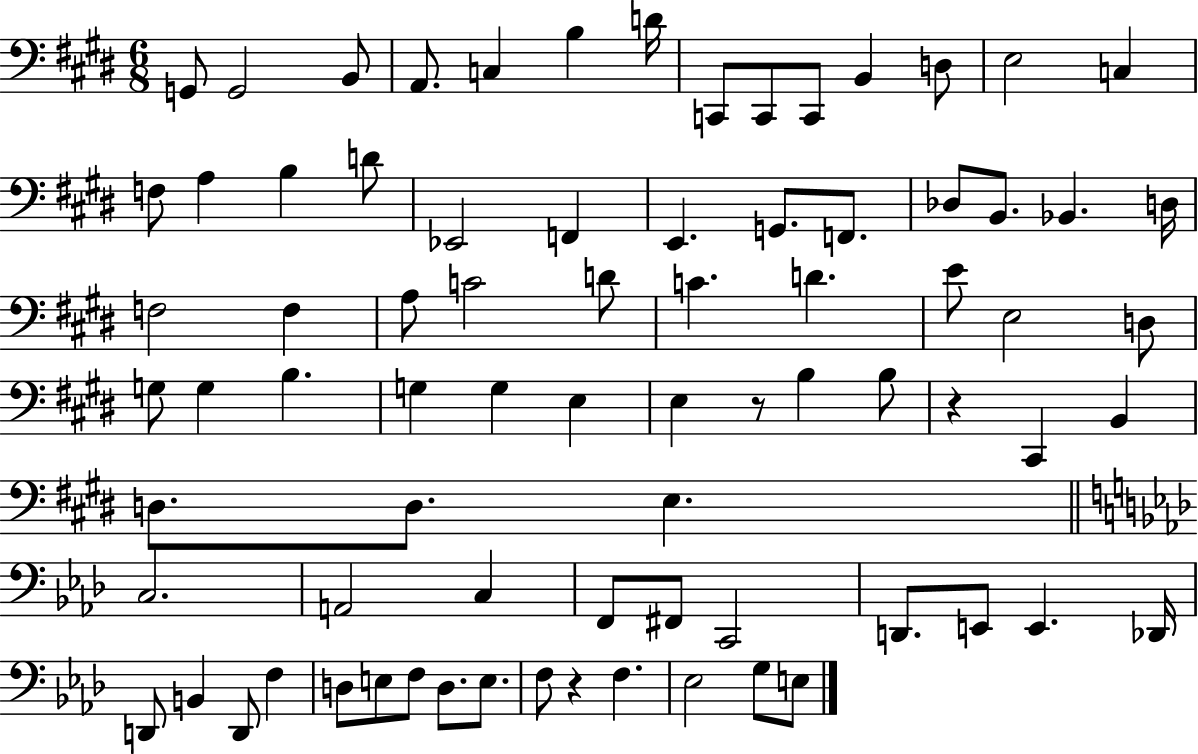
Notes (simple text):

G2/e G2/h B2/e A2/e. C3/q B3/q D4/s C2/e C2/e C2/e B2/q D3/e E3/h C3/q F3/e A3/q B3/q D4/e Eb2/h F2/q E2/q. G2/e. F2/e. Db3/e B2/e. Bb2/q. D3/s F3/h F3/q A3/e C4/h D4/e C4/q. D4/q. E4/e E3/h D3/e G3/e G3/q B3/q. G3/q G3/q E3/q E3/q R/e B3/q B3/e R/q C#2/q B2/q D3/e. D3/e. E3/q. C3/h. A2/h C3/q F2/e F#2/e C2/h D2/e. E2/e E2/q. Db2/s D2/e B2/q D2/e F3/q D3/e E3/e F3/e D3/e. E3/e. F3/e R/q F3/q. Eb3/h G3/e E3/e